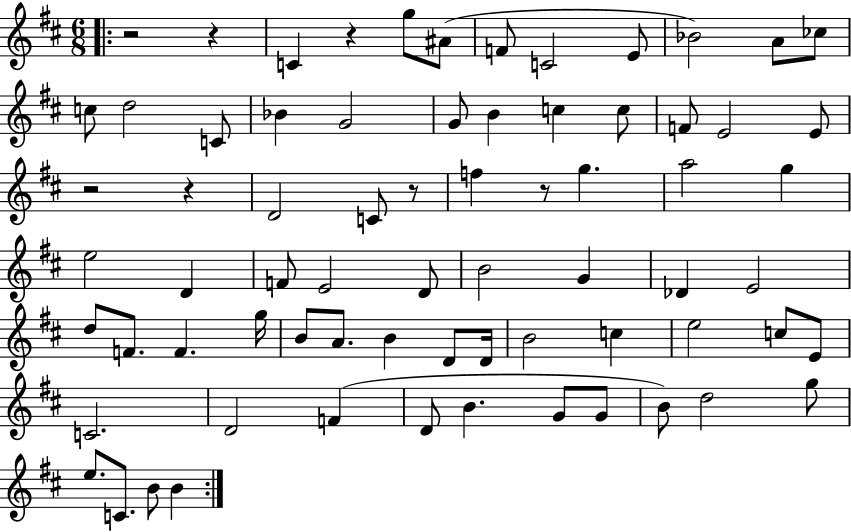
R/h R/q C4/q R/q G5/e A#4/e F4/e C4/h E4/e Bb4/h A4/e Cb5/e C5/e D5/h C4/e Bb4/q G4/h G4/e B4/q C5/q C5/e F4/e E4/h E4/e R/h R/q D4/h C4/e R/e F5/q R/e G5/q. A5/h G5/q E5/h D4/q F4/e E4/h D4/e B4/h G4/q Db4/q E4/h D5/e F4/e. F4/q. G5/s B4/e A4/e. B4/q D4/e D4/s B4/h C5/q E5/h C5/e E4/e C4/h. D4/h F4/q D4/e B4/q. G4/e G4/e B4/e D5/h G5/e E5/e. C4/e. B4/e B4/q